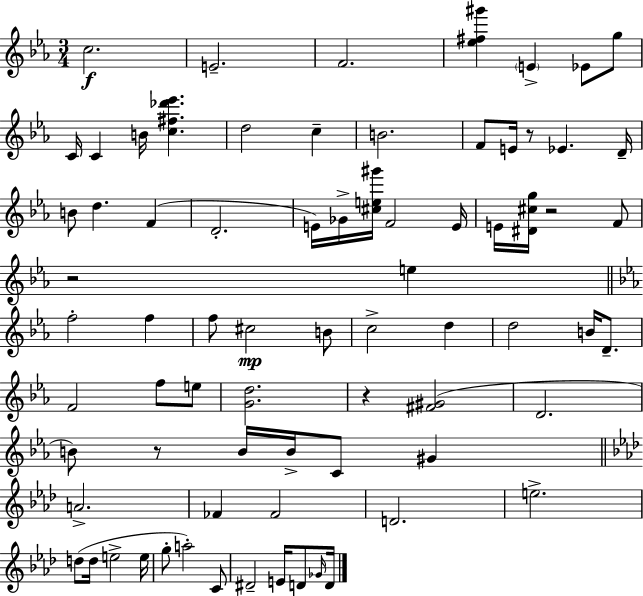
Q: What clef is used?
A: treble